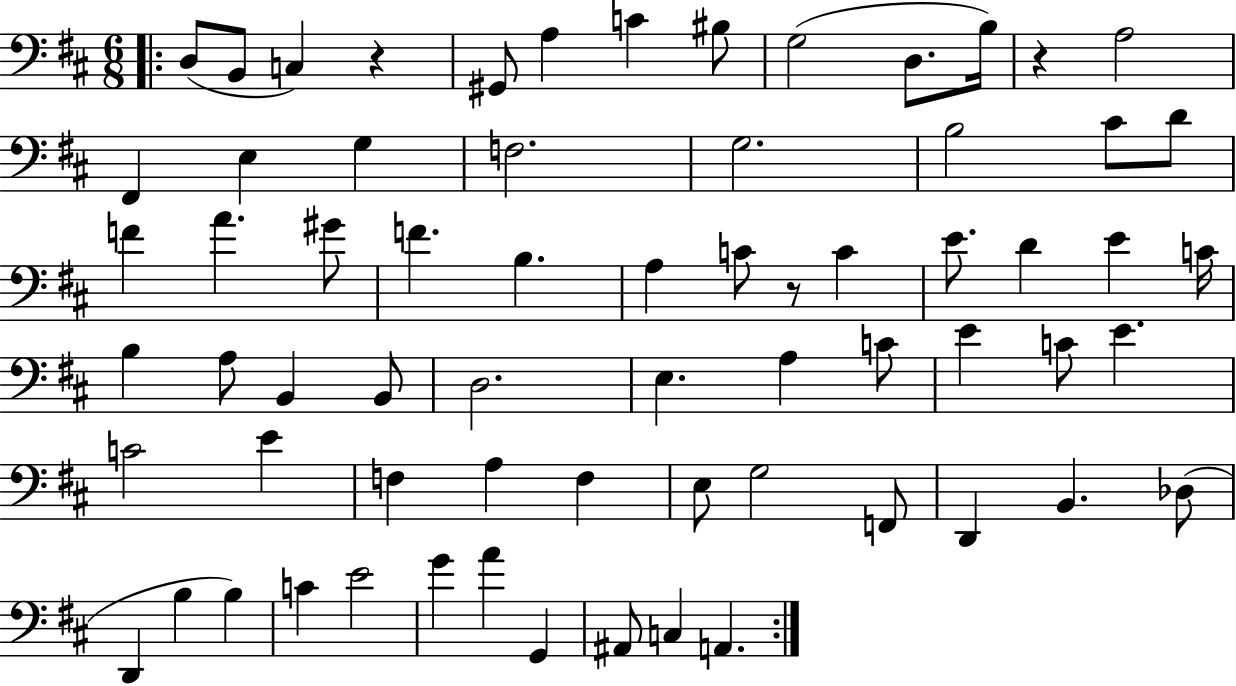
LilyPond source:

{
  \clef bass
  \numericTimeSignature
  \time 6/8
  \key d \major
  \repeat volta 2 { \bar ".|:" d8( b,8 c4) r4 | gis,8 a4 c'4 bis8 | g2( d8. b16) | r4 a2 | \break fis,4 e4 g4 | f2. | g2. | b2 cis'8 d'8 | \break f'4 a'4. gis'8 | f'4. b4. | a4 c'8 r8 c'4 | e'8. d'4 e'4 c'16 | \break b4 a8 b,4 b,8 | d2. | e4. a4 c'8 | e'4 c'8 e'4. | \break c'2 e'4 | f4 a4 f4 | e8 g2 f,8 | d,4 b,4. des8( | \break d,4 b4 b4) | c'4 e'2 | g'4 a'4 g,4 | ais,8 c4 a,4. | \break }
}